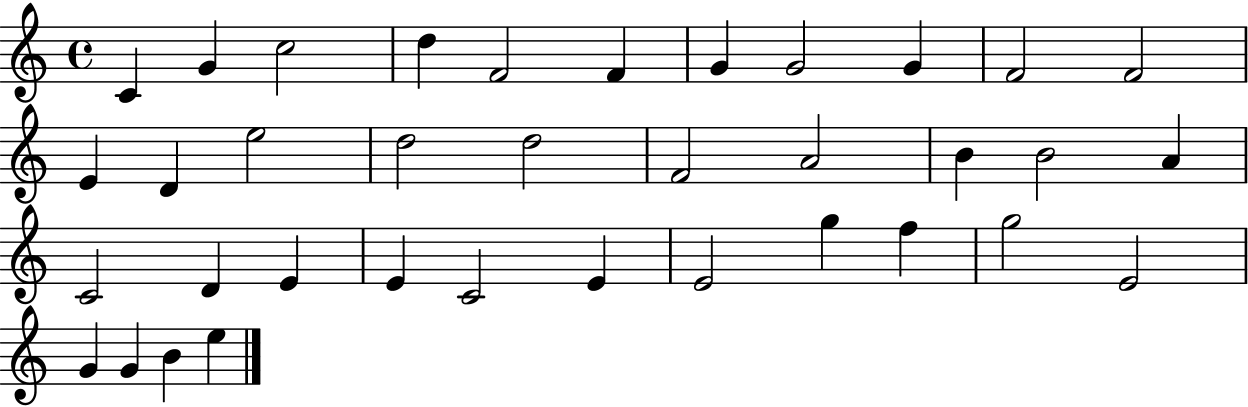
C4/q G4/q C5/h D5/q F4/h F4/q G4/q G4/h G4/q F4/h F4/h E4/q D4/q E5/h D5/h D5/h F4/h A4/h B4/q B4/h A4/q C4/h D4/q E4/q E4/q C4/h E4/q E4/h G5/q F5/q G5/h E4/h G4/q G4/q B4/q E5/q